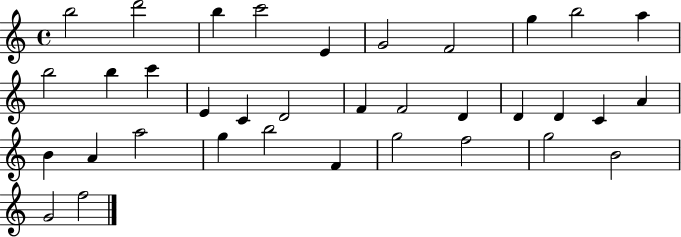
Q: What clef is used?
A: treble